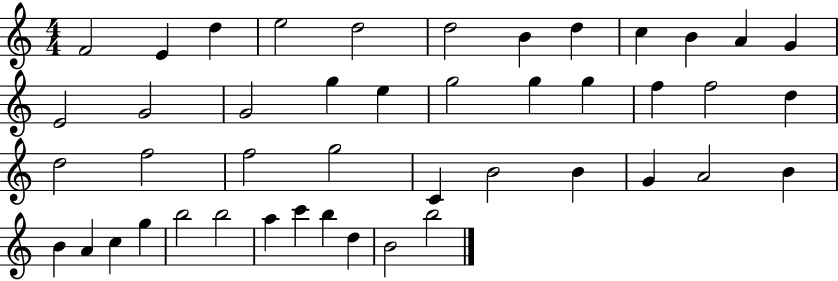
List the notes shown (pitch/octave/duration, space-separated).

F4/h E4/q D5/q E5/h D5/h D5/h B4/q D5/q C5/q B4/q A4/q G4/q E4/h G4/h G4/h G5/q E5/q G5/h G5/q G5/q F5/q F5/h D5/q D5/h F5/h F5/h G5/h C4/q B4/h B4/q G4/q A4/h B4/q B4/q A4/q C5/q G5/q B5/h B5/h A5/q C6/q B5/q D5/q B4/h B5/h